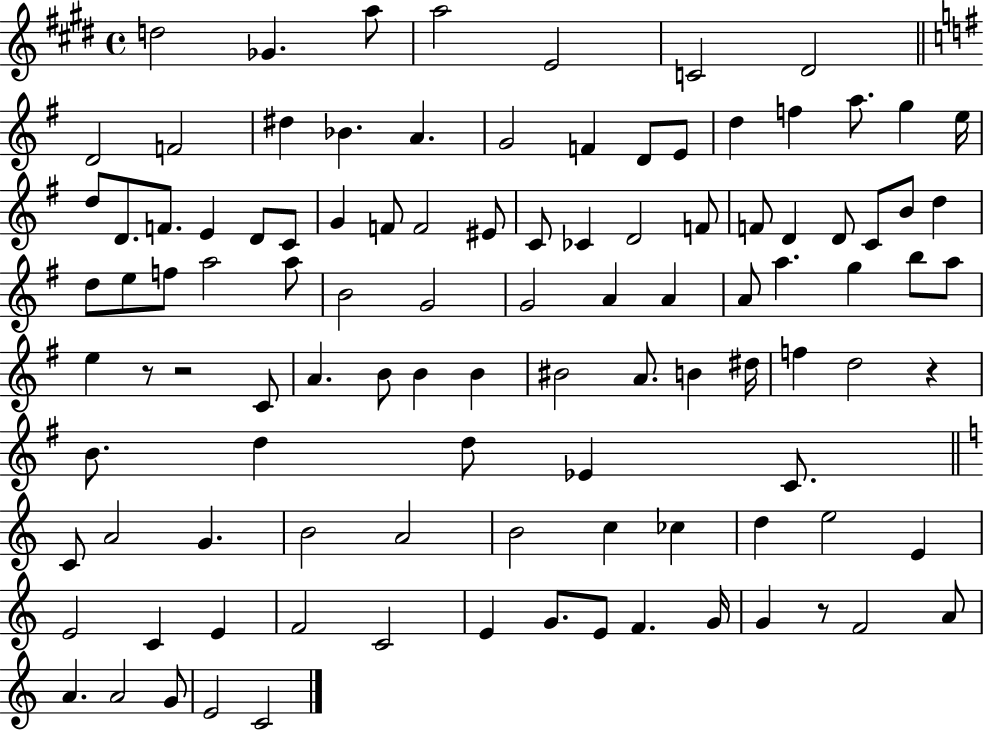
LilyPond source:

{
  \clef treble
  \time 4/4
  \defaultTimeSignature
  \key e \major
  d''2 ges'4. a''8 | a''2 e'2 | c'2 dis'2 | \bar "||" \break \key g \major d'2 f'2 | dis''4 bes'4. a'4. | g'2 f'4 d'8 e'8 | d''4 f''4 a''8. g''4 e''16 | \break d''8 d'8. f'8. e'4 d'8 c'8 | g'4 f'8 f'2 eis'8 | c'8 ces'4 d'2 f'8 | f'8 d'4 d'8 c'8 b'8 d''4 | \break d''8 e''8 f''8 a''2 a''8 | b'2 g'2 | g'2 a'4 a'4 | a'8 a''4. g''4 b''8 a''8 | \break e''4 r8 r2 c'8 | a'4. b'8 b'4 b'4 | bis'2 a'8. b'4 dis''16 | f''4 d''2 r4 | \break b'8. d''4 d''8 ees'4 c'8. | \bar "||" \break \key c \major c'8 a'2 g'4. | b'2 a'2 | b'2 c''4 ces''4 | d''4 e''2 e'4 | \break e'2 c'4 e'4 | f'2 c'2 | e'4 g'8. e'8 f'4. g'16 | g'4 r8 f'2 a'8 | \break a'4. a'2 g'8 | e'2 c'2 | \bar "|."
}